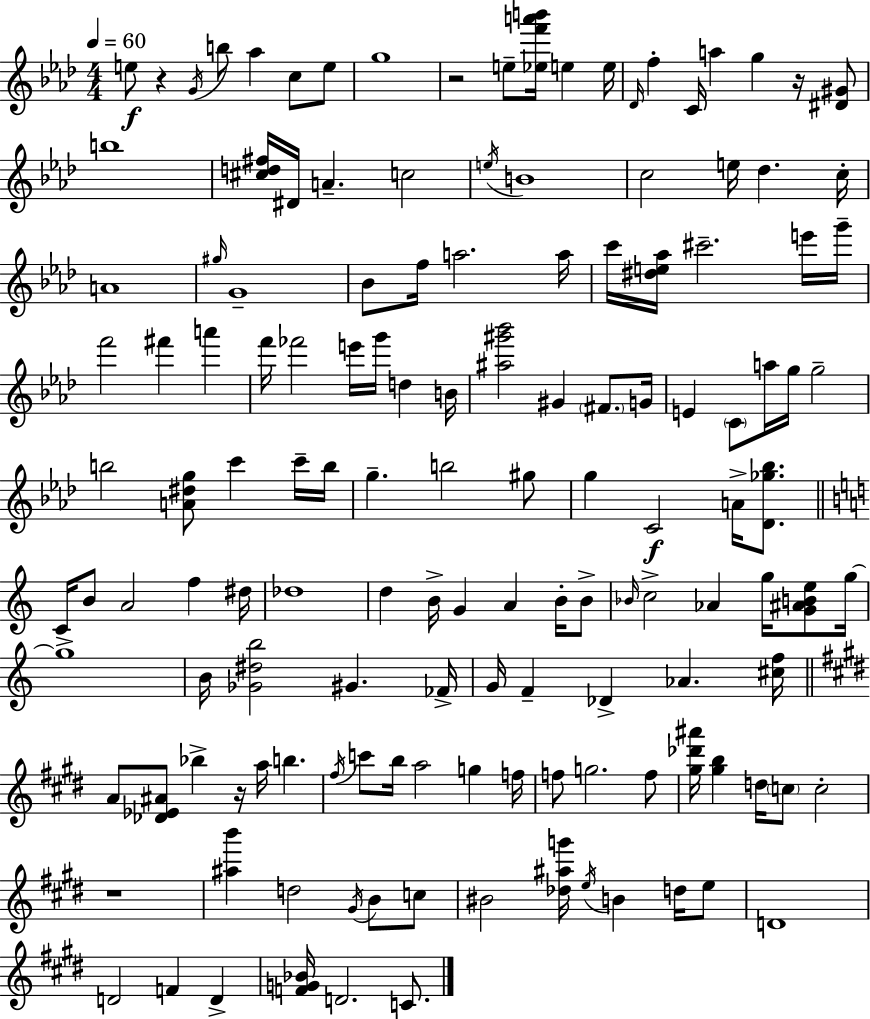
E5/e R/q {G4/s} B5/e Ab5/q C5/e E5/e G5/w R/h E5/e [Eb5,F6,A6,B6]/s E5/q E5/s {Db4/s} F5/q C4/s A5/q G5/q R/s [D#4,G#4]/e B5/w [C#5,D5,F#5]/s D#4/s A4/q. C5/h {E5/s} B4/w C5/h E5/s Db5/q. C5/s A4/w {G#5/s} G4/w Bb4/e F5/s A5/h. A5/s C6/s [D#5,E5,Ab5]/s C#6/h. E6/s G6/s F6/h F#6/q A6/q F6/s Fb6/h E6/s G6/s D5/q B4/s [A#5,G#6,Bb6]/h G#4/q F#4/e. G4/s E4/q C4/e A5/s G5/s G5/h B5/h [A4,D#5,G5]/e C6/q C6/s B5/s G5/q. B5/h G#5/e G5/q C4/h A4/s [Db4,Gb5,Bb5]/e. C4/s B4/e A4/h F5/q D#5/s Db5/w D5/q B4/s G4/q A4/q B4/s B4/e {Bb4/s} C5/h Ab4/q G5/s [G4,A#4,B4,E5]/e G5/s G5/w B4/s [Gb4,D#5,B5]/h G#4/q. Fb4/s G4/s F4/q Db4/q Ab4/q. [C#5,F5]/s A4/e [Db4,Eb4,A#4]/e Bb5/q R/s A5/s B5/q. {F#5/s} C6/e B5/s A5/h G5/q F5/s F5/e G5/h. F5/e [G#5,Db6,A#6]/s [G#5,B5]/q D5/s C5/e C5/h R/w [A#5,B6]/q D5/h {G#4/s} B4/e C5/e B#4/h [Db5,A#5,G6]/s {E5/s} B4/q D5/s E5/e D4/w D4/h F4/q D4/q [F4,G4,Bb4]/s D4/h. C4/e.